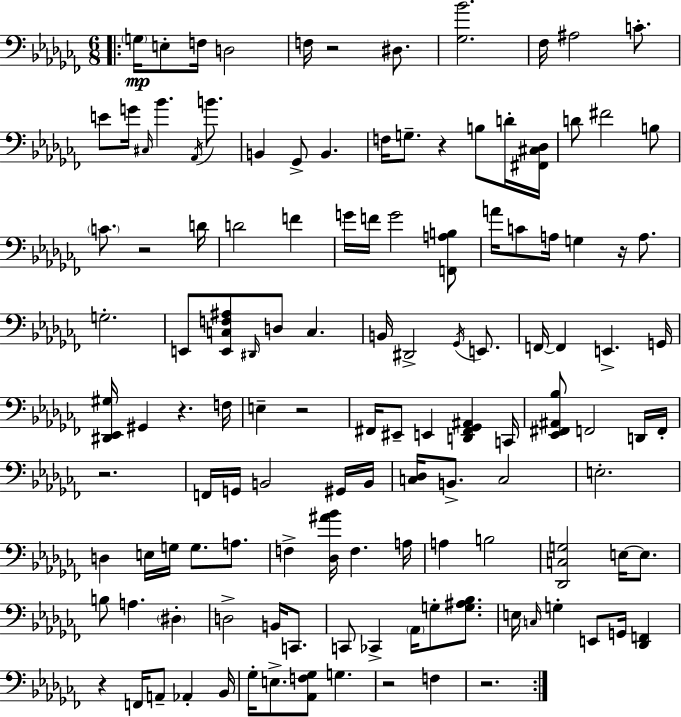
{
  \clef bass
  \numericTimeSignature
  \time 6/8
  \key aes \minor
  \repeat volta 2 { \bar ".|:" \parenthesize g16\mp e8-. f16 d2 | f16 r2 dis8. | <ges bes'>2. | fes16 ais2 c'8.-. | \break e'8 g'16 \grace { cis16 } bes'4. \acciaccatura { aes,16 } b'8. | b,4 ges,8-> b,4. | f16 g8.-- r4 b8 d'16-. <fis, cis des>16 | d'8 fis'2 b8 | \break \parenthesize c'8. r2 d'16 | d'2 f'4 | g'16 f'16 g'2 <f, a b>8 | a'16 c'8 a16 g4 r16 a8. | \break g2.-. | e,8 <e, c f ais>8 \grace { dis,16 } d8 c4. | b,16 dis,2-> \acciaccatura { ges,16 } e,8. | f,16~ f,4 e,4.-> g,16 | \break <dis, ees, gis>16 gis,4 r4. f16 | e4-- r2 | fis,16 eis,8-- e,4 <d, fis, ges, ais,>4 c,16 | <ees, fis, ais, bes>8 f,2 d,16 f,16-. | \break r2. | f,16 g,16 b,2 gis,16 b,16 | <c des>16 b,8.-> c2 | e2.-. | \break d4 e16 g16 g8. a8. | f4-> <des ais' bes'>16 f4. a16 | a4 b2 | <des, c g>2 e16~ e8. | \break b8 a4. \parenthesize dis4-. | d2-> b,16 c,8. | c,8 ces,4-> \parenthesize aes,16 g8-. <g ais bes>8. | e16 \grace { c16 } g4-. e,8 g,16 <des, f,>4 | \break r4 f,16 a,8-- aes,4-. bes,16 | ges16-. e8.-> <aes, f ges>8 g4. | r2 f4 | r2. | \break }
}